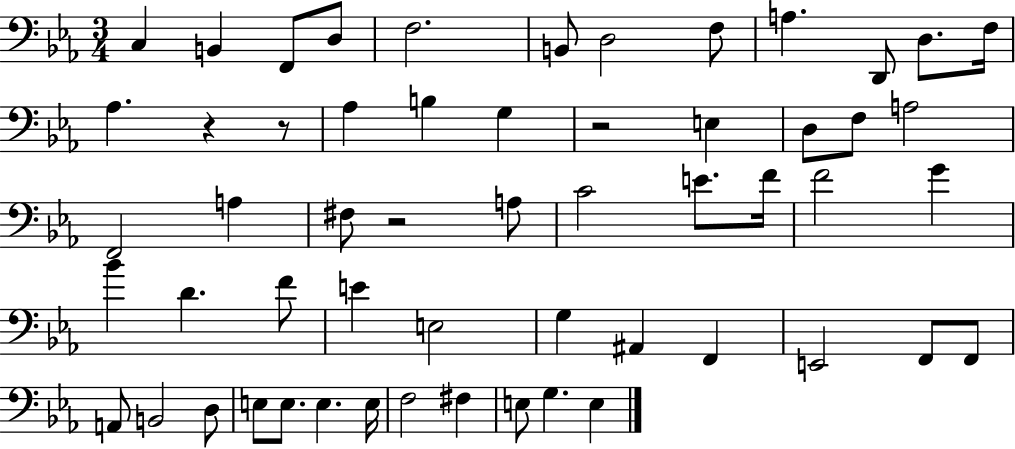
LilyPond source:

{
  \clef bass
  \numericTimeSignature
  \time 3/4
  \key ees \major
  c4 b,4 f,8 d8 | f2. | b,8 d2 f8 | a4. d,8 d8. f16 | \break aes4. r4 r8 | aes4 b4 g4 | r2 e4 | d8 f8 a2 | \break f,2 a4 | fis8 r2 a8 | c'2 e'8. f'16 | f'2 g'4 | \break bes'4 d'4. f'8 | e'4 e2 | g4 ais,4 f,4 | e,2 f,8 f,8 | \break a,8 b,2 d8 | e8 e8. e4. e16 | f2 fis4 | e8 g4. e4 | \break \bar "|."
}